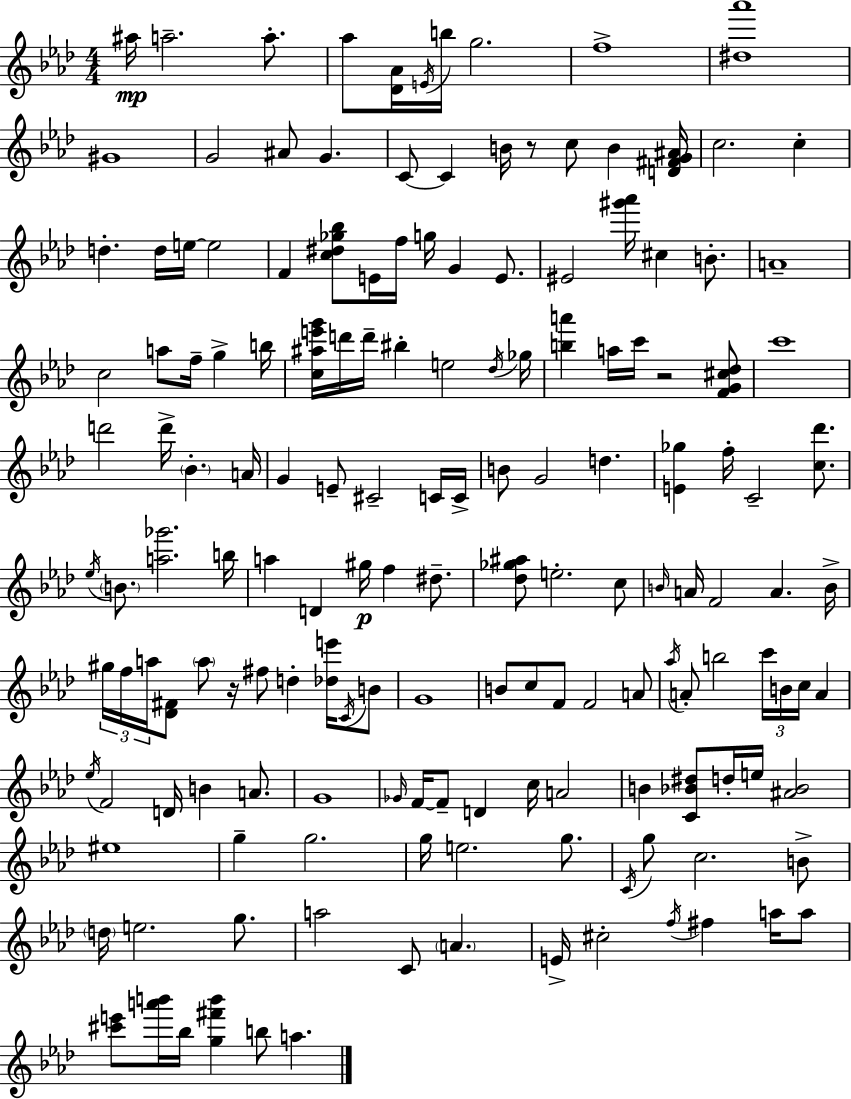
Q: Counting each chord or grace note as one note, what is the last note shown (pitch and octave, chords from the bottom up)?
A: A5